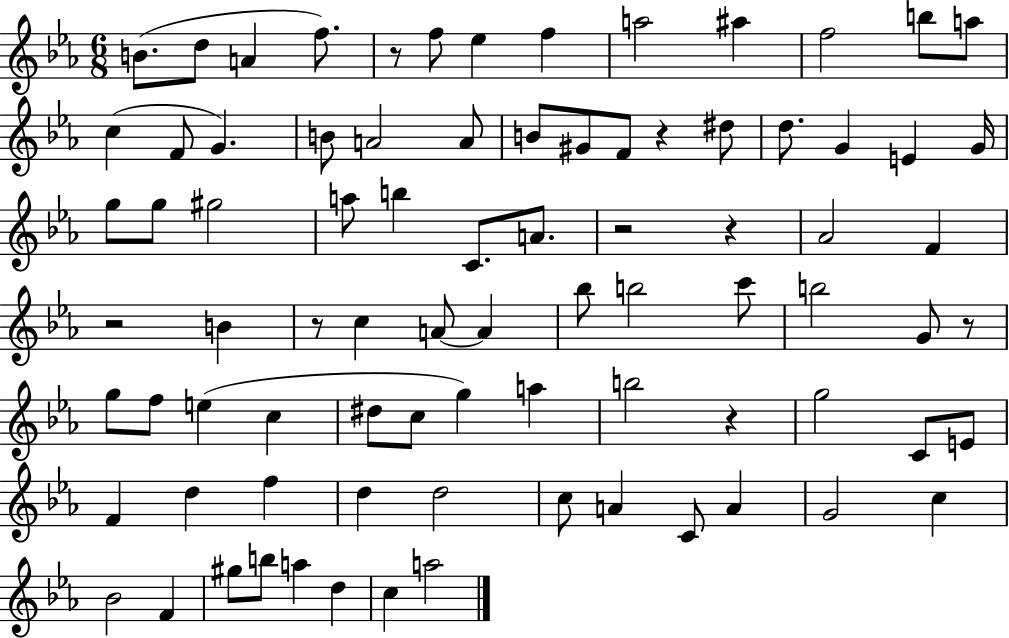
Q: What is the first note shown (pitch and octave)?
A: B4